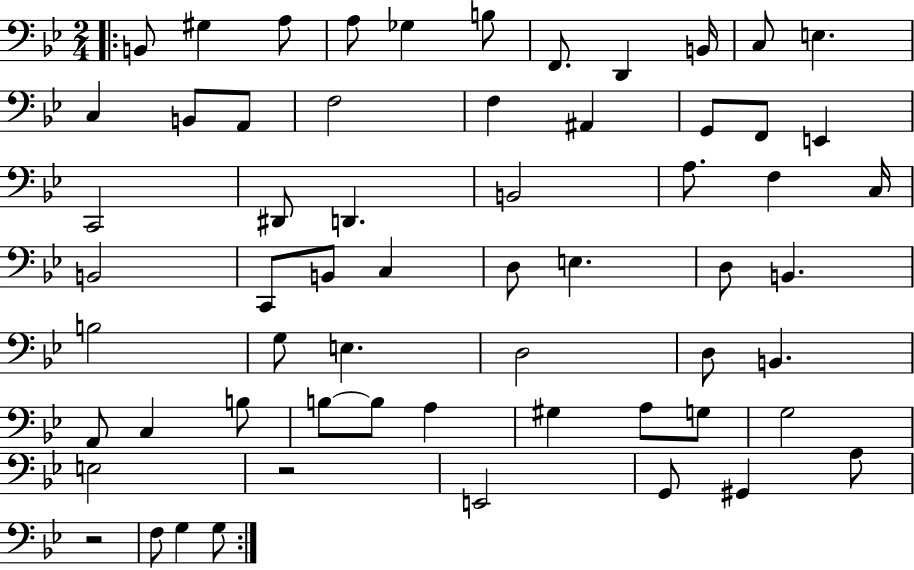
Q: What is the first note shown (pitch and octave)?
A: B2